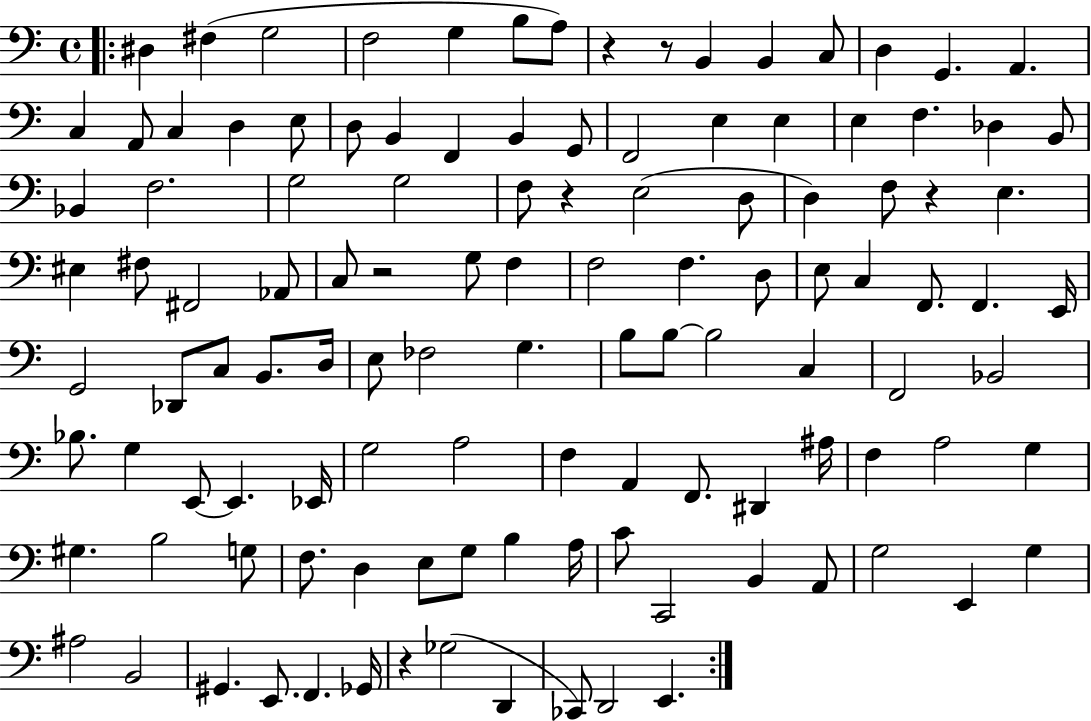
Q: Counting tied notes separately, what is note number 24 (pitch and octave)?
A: F2